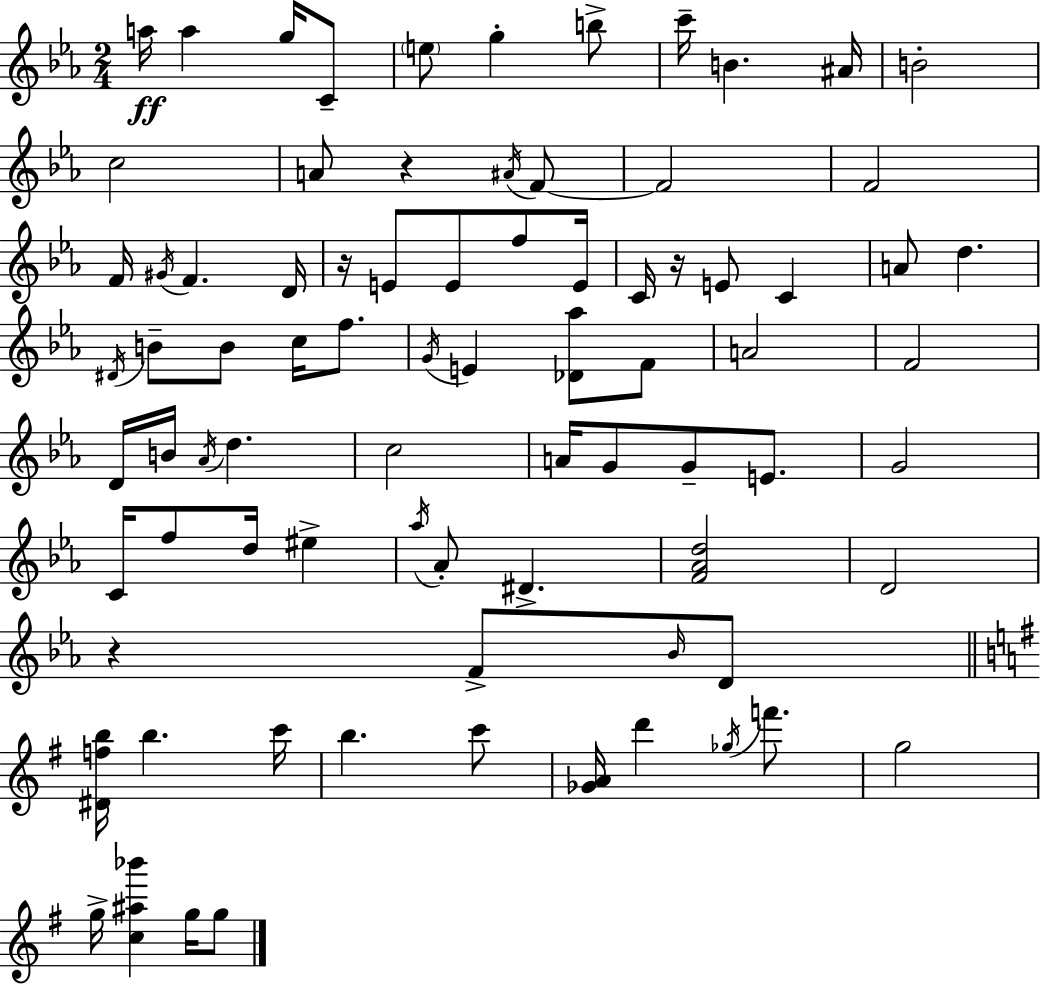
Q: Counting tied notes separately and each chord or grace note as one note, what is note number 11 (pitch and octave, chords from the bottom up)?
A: B4